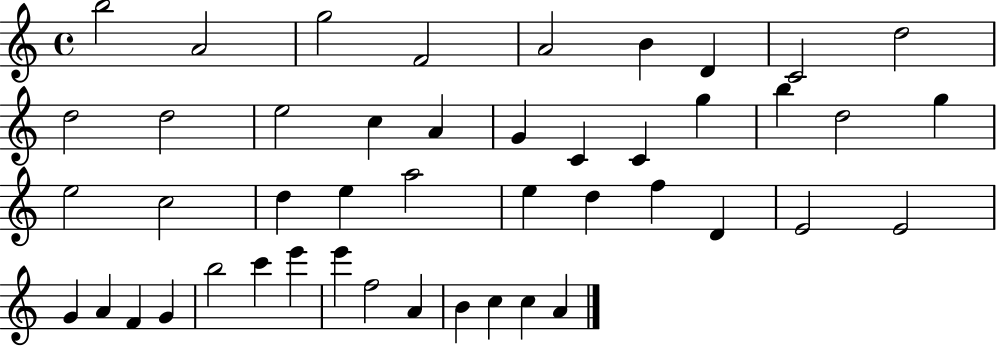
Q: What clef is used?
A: treble